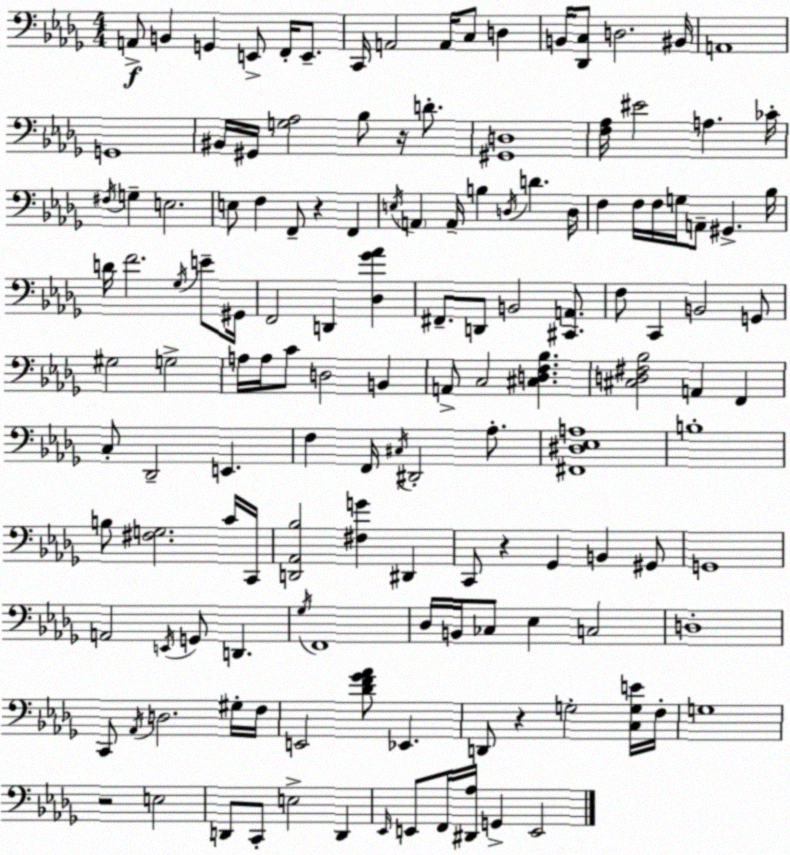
X:1
T:
M:4/4
L:1/8
K:Bbm clef=bass
!f!!accent!=A,, =B,,2 =G,,2 !accent!=E,, .F,,/2 !tenuto!=E,,3/2 | C,,/2 =A,,4 =A,,/2 C, =D,2 | =B,,/2 [D,,C,] =D,6 ^B,,/2 | =A,,8 |
=G,,8 | ^B,,/2 ^G,,/2 [=G,A,]4 _B, z/2 .=D3/2 | [^G,,=D,]8 | [F,A,]/2 ^E4 =A,3 ._C/2 |
{/^F,/2} !tenuto!=G,2 =E,6 | =E, F,2 !tenuto!F,, z2 F,,2 | {/=E,/2} =A,,2 !tenuto!=A,,/2 =B,2 {/=D,/2} =D3 =D,/2 | F,2 F,/2 F,/2 =G,/2 !tenuto!=A,, !accent!^G,,3 B,/2 |
=D/2 F6 {/G,/2} !tenuto!=E ^G,,/2 | F,,4 =D,,2 [_D,GA]2 | !tenuto!^F,,3/2 =D,, =B,,4 [^C,,=A,,]3/2 | F, C,,2 =B,,4 =G,, |
^G,4 !accent!=G,4 | =A,/2 =A,/2 C =D,4 =B,,2 | !accent!=A,, C,4 [^C,=D,F,B,]3 | [^C,=D,^F,B,]4 =A,,2 =F,,2 |
.C, !tenuto!D,,4 =E,,3 | F,2 F,,/2 {/^C,/2} .^D,,4 .A,3/2 | [^F,,^D,E,=A,]8 | .=B,8 |
=B, [^F,=G,]6 C/2 C,,/2 | [=D,,A,,B,]4 [^F,=G]2 ^D,,2 | C,, z2 G,,2 =B,,2 ^G,, | =G,,8 |
=A,,4 {/=E,,/2} =G,, =D,,3 | {/G,/2} F,,8 | D,/2 =B,,/2 _C, E,2 =C,4 | .=D,8 |
C,, {/A,,/2} =D,6 .^G,/2 F,/2 | =E,,4 [DFGA] _E,,3 | =D,, z2 .=G,4 [C,=G,=E]/2 .F,/2 | =G,8 |
z4 =E,4 | =D,, .C,, !accent!=E,4 =D,,2 | {E,,/2} =E,, F,,/2 [^D,,A,]/2 !accent!=G,,2 =E,,4 |]